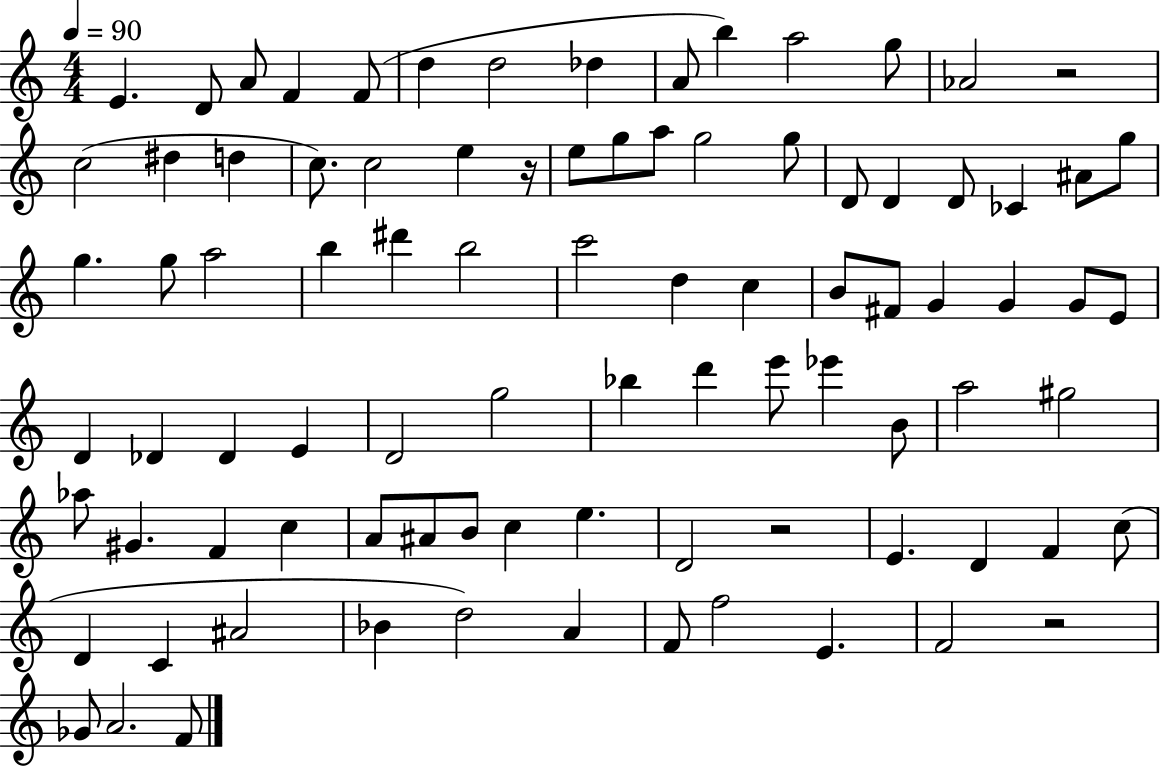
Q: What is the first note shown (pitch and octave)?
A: E4